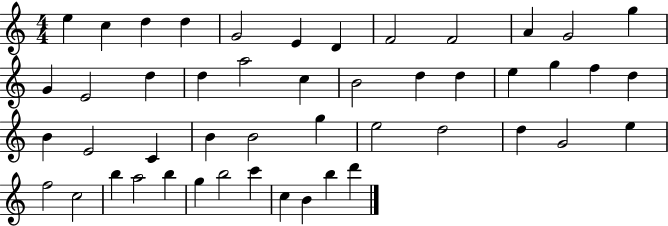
{
  \clef treble
  \numericTimeSignature
  \time 4/4
  \key c \major
  e''4 c''4 d''4 d''4 | g'2 e'4 d'4 | f'2 f'2 | a'4 g'2 g''4 | \break g'4 e'2 d''4 | d''4 a''2 c''4 | b'2 d''4 d''4 | e''4 g''4 f''4 d''4 | \break b'4 e'2 c'4 | b'4 b'2 g''4 | e''2 d''2 | d''4 g'2 e''4 | \break f''2 c''2 | b''4 a''2 b''4 | g''4 b''2 c'''4 | c''4 b'4 b''4 d'''4 | \break \bar "|."
}